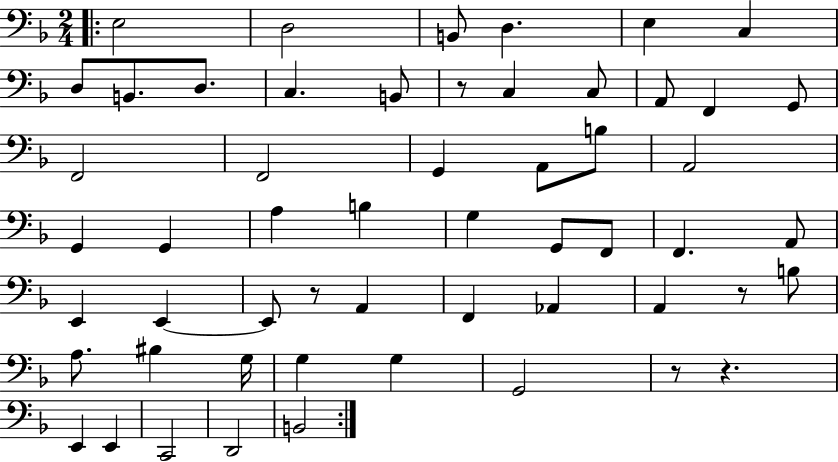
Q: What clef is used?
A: bass